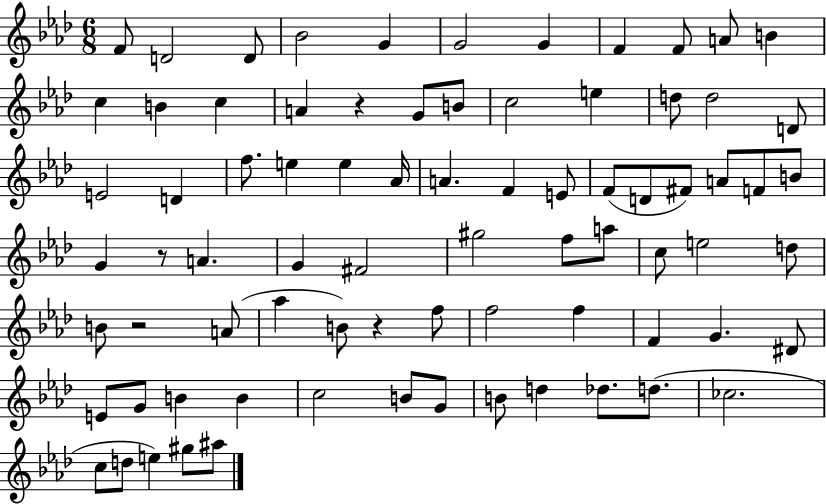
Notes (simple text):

F4/e D4/h D4/e Bb4/h G4/q G4/h G4/q F4/q F4/e A4/e B4/q C5/q B4/q C5/q A4/q R/q G4/e B4/e C5/h E5/q D5/e D5/h D4/e E4/h D4/q F5/e. E5/q E5/q Ab4/s A4/q. F4/q E4/e F4/e D4/e F#4/e A4/e F4/e B4/e G4/q R/e A4/q. G4/q F#4/h G#5/h F5/e A5/e C5/e E5/h D5/e B4/e R/h A4/e Ab5/q B4/e R/q F5/e F5/h F5/q F4/q G4/q. D#4/e E4/e G4/e B4/q B4/q C5/h B4/e G4/e B4/e D5/q Db5/e. D5/e. Cb5/h. C5/e D5/e E5/q G#5/e A#5/e